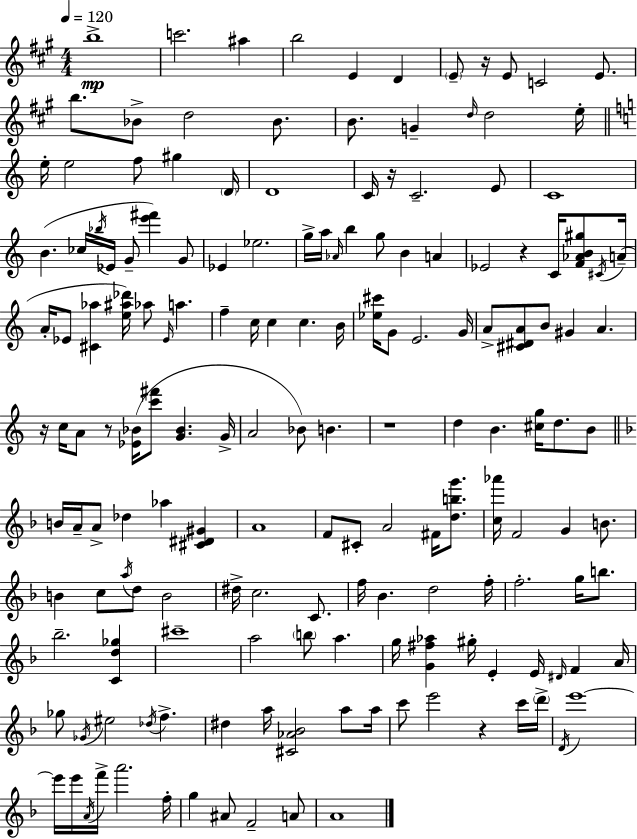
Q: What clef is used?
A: treble